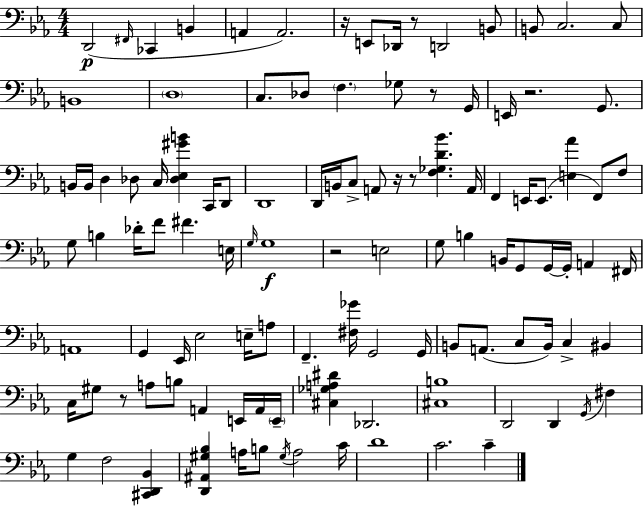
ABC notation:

X:1
T:
M:4/4
L:1/8
K:Eb clef=bass
(!p!D,,4 {^F,,/2} _C,,2 =B,,2 | =A,,2 =A,,6) | z/2 =E,, _D,,/2 z =D,,4 =B,, | =B,, C,6 C, |
=B,,8 | D,8 | C,3/2 _D, F,3 _G, z =G,,/2 | =E,,/2 z6 G,,3/2 |
=B,,/2 =B,,/2 D,2 _D, C,/2 [_D,E,^G=B]2 C,,/2 =D,, | D,,8 | D,,/2 =B,,/2 !accent!C, =A,, z/2 z [F,_G,D_B]3 =A,,/2 | F,,2 =E,,/2 (=E,,3/2 [=E,A]2 F,,) F, |
G, =B,2 ._D/2 F ^F3 =E,/2 | {G,/2} !f!G,8 | z4 =E,4 | G, =B,2 =B,,/2 G,, G,,/2- .G,,/2 =A,,2 ^F,,/2 |
=A,,8 | G,,2 E,,/2 E,4 !tenuto!=E,/2 =A, | !tenuto!F,,3 [^F,_G]/2 =G,,4 =G,,/2 | =B,, (=A,,3/2 C, =B,,/2) !accent!C,2 ^B,,2 |
C,/2 ^G, z =A, =B, =A,,2 =E,,/2 =A,,/2 !tenuto!=E,,/2 | [^C,_G,=A,^D]2 _D,,6 | [^C,=B,]8 | D,,4 D,,2 {/G,,/2} ^F,2 |
G,2 F,4 [^C,,D,,B,,]2 | [D,,^A,,^G,B,]2 =A,/2 =B, {/^G,/2} =A,4 C/2 | D8 | C6 !tenuto!C2 |]